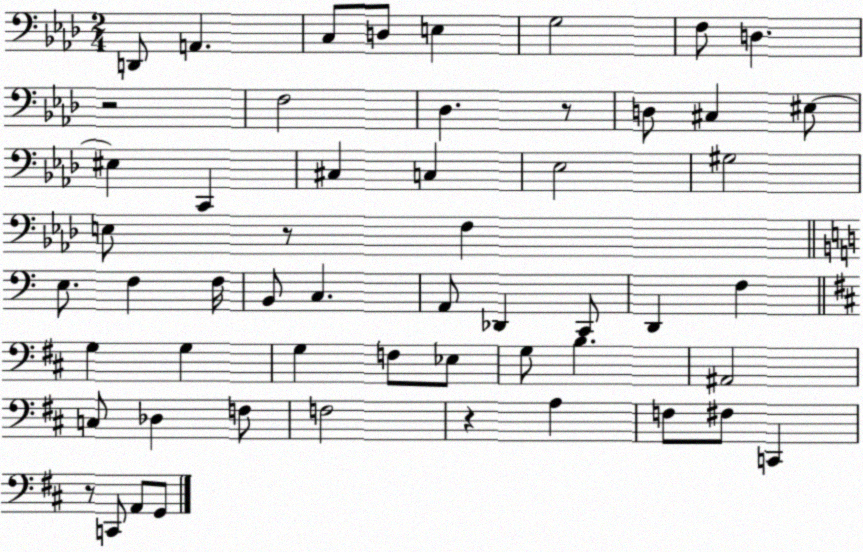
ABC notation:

X:1
T:
M:2/4
L:1/8
K:Ab clef=bass
=D,, =A,,3 | C, =D, =E,2 | G,4 | F, =D,3 |
z4 | F,4 | D,3 z | =D, ^C,2 ^E,- |
^E,2 C,,2 | ^C,2 =C,2 | E,4 | ^G,4 |
=E, z F,2 ||
K:C clef=bass
E,3/2 F,2 F,/2 | B,, C,3 | A,, _D,,2 C,, | D,,2 F,2 ||
K:D clef=bass
G,2 G,2 | G,2 =F, _E, | G, B,3 | ^A,,4 |
=C, _D,2 =F, | =F,4 | z2 A,2 | =F, ^F, =C,,2 |
z =C,, A,, G,, |]